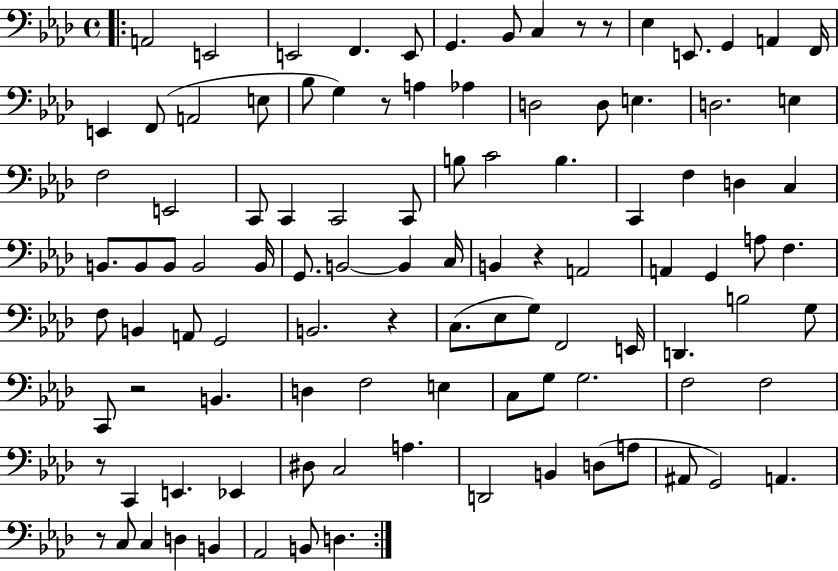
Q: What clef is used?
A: bass